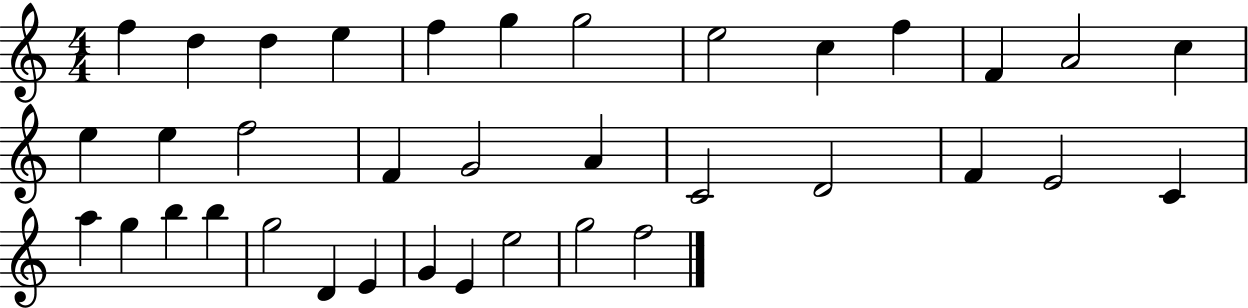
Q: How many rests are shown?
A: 0